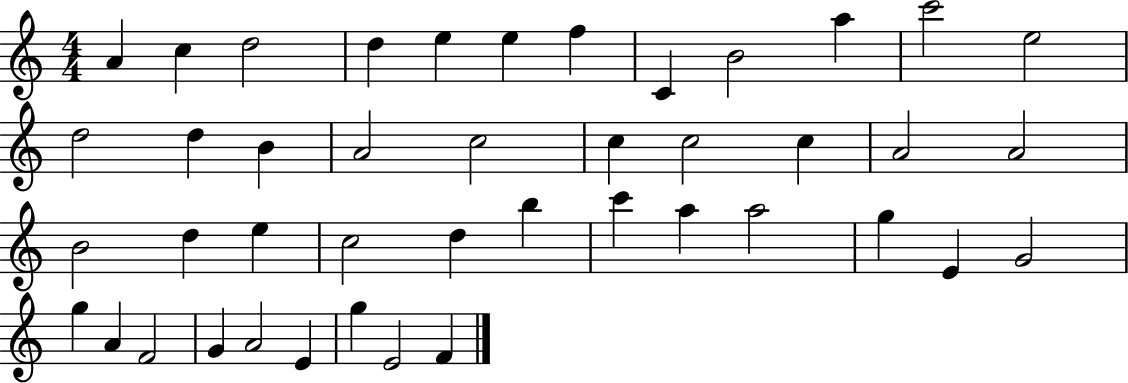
{
  \clef treble
  \numericTimeSignature
  \time 4/4
  \key c \major
  a'4 c''4 d''2 | d''4 e''4 e''4 f''4 | c'4 b'2 a''4 | c'''2 e''2 | \break d''2 d''4 b'4 | a'2 c''2 | c''4 c''2 c''4 | a'2 a'2 | \break b'2 d''4 e''4 | c''2 d''4 b''4 | c'''4 a''4 a''2 | g''4 e'4 g'2 | \break g''4 a'4 f'2 | g'4 a'2 e'4 | g''4 e'2 f'4 | \bar "|."
}